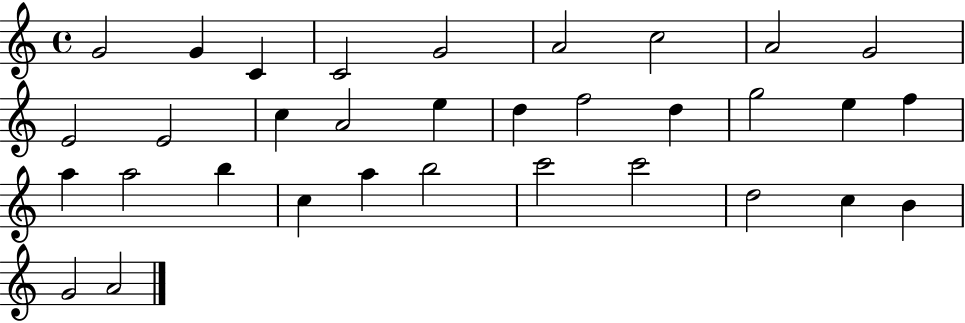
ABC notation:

X:1
T:
M:C
L:1/8
K:C
G4 G2 C2 | C4 G4 | A4 c4 | A4 G4 |
E4 E4 | c2 A4 e2 | d2 f4 d2 | g4 e2 f2 |
a2 a4 b2 | c2 a2 b4 | c'4 c'4 | d4 c2 B2 |
G4 A4 |]